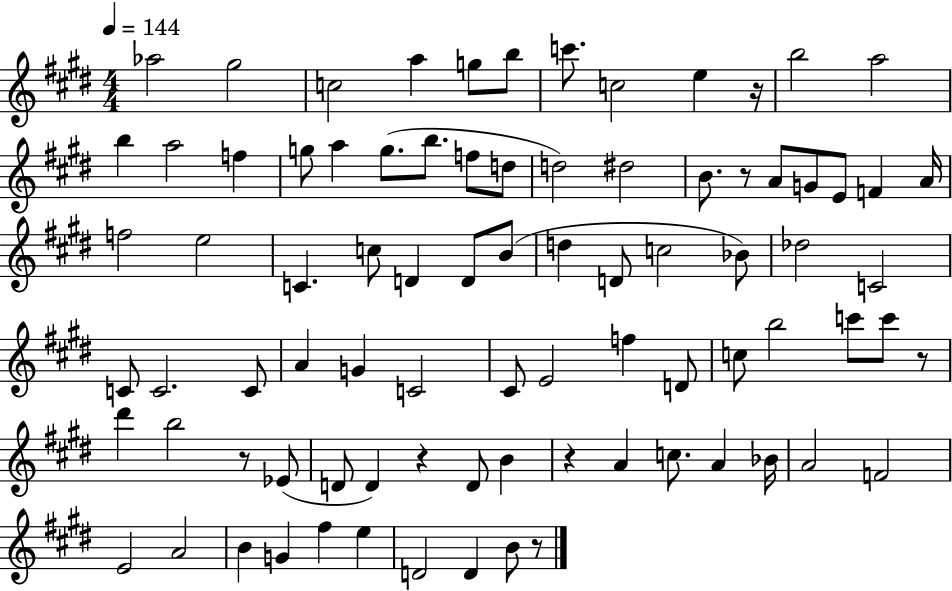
{
  \clef treble
  \numericTimeSignature
  \time 4/4
  \key e \major
  \tempo 4 = 144
  aes''2 gis''2 | c''2 a''4 g''8 b''8 | c'''8. c''2 e''4 r16 | b''2 a''2 | \break b''4 a''2 f''4 | g''8 a''4 g''8.( b''8. f''8 d''8 | d''2) dis''2 | b'8. r8 a'8 g'8 e'8 f'4 a'16 | \break f''2 e''2 | c'4. c''8 d'4 d'8 b'8( | d''4 d'8 c''2 bes'8) | des''2 c'2 | \break c'8 c'2. c'8 | a'4 g'4 c'2 | cis'8 e'2 f''4 d'8 | c''8 b''2 c'''8 c'''8 r8 | \break dis'''4 b''2 r8 ees'8( | d'8 d'4) r4 d'8 b'4 | r4 a'4 c''8. a'4 bes'16 | a'2 f'2 | \break e'2 a'2 | b'4 g'4 fis''4 e''4 | d'2 d'4 b'8 r8 | \bar "|."
}